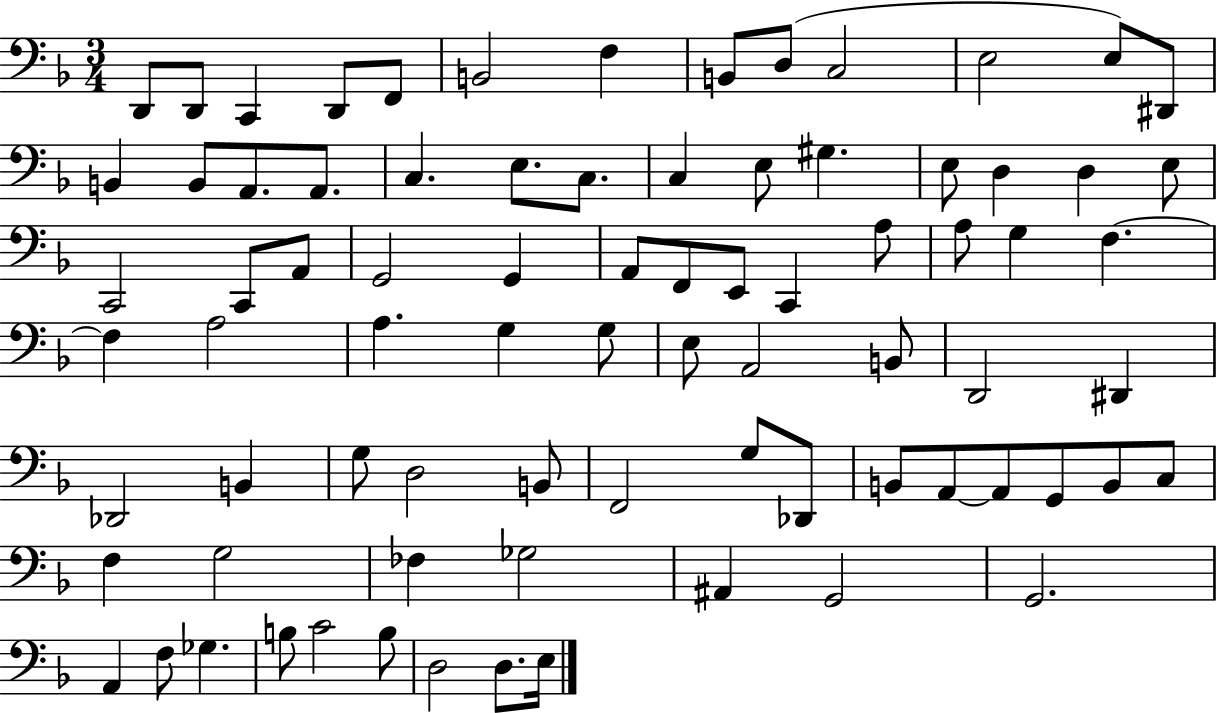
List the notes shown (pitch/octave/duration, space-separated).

D2/e D2/e C2/q D2/e F2/e B2/h F3/q B2/e D3/e C3/h E3/h E3/e D#2/e B2/q B2/e A2/e. A2/e. C3/q. E3/e. C3/e. C3/q E3/e G#3/q. E3/e D3/q D3/q E3/e C2/h C2/e A2/e G2/h G2/q A2/e F2/e E2/e C2/q A3/e A3/e G3/q F3/q. F3/q A3/h A3/q. G3/q G3/e E3/e A2/h B2/e D2/h D#2/q Db2/h B2/q G3/e D3/h B2/e F2/h G3/e Db2/e B2/e A2/e A2/e G2/e B2/e C3/e F3/q G3/h Fb3/q Gb3/h A#2/q G2/h G2/h. A2/q F3/e Gb3/q. B3/e C4/h B3/e D3/h D3/e. E3/s